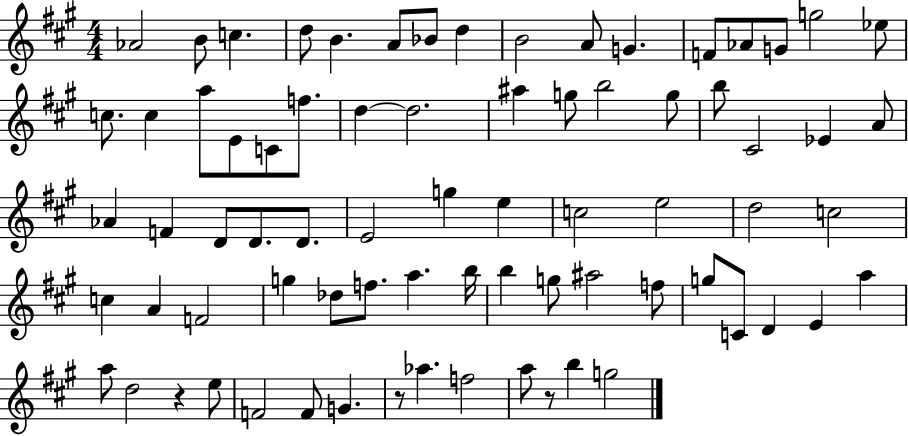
{
  \clef treble
  \numericTimeSignature
  \time 4/4
  \key a \major
  aes'2 b'8 c''4. | d''8 b'4. a'8 bes'8 d''4 | b'2 a'8 g'4. | f'8 aes'8 g'8 g''2 ees''8 | \break c''8. c''4 a''8 e'8 c'8 f''8. | d''4~ d''2. | ais''4 g''8 b''2 g''8 | b''8 cis'2 ees'4 a'8 | \break aes'4 f'4 d'8 d'8. d'8. | e'2 g''4 e''4 | c''2 e''2 | d''2 c''2 | \break c''4 a'4 f'2 | g''4 des''8 f''8. a''4. b''16 | b''4 g''8 ais''2 f''8 | g''8 c'8 d'4 e'4 a''4 | \break a''8 d''2 r4 e''8 | f'2 f'8 g'4. | r8 aes''4. f''2 | a''8 r8 b''4 g''2 | \break \bar "|."
}